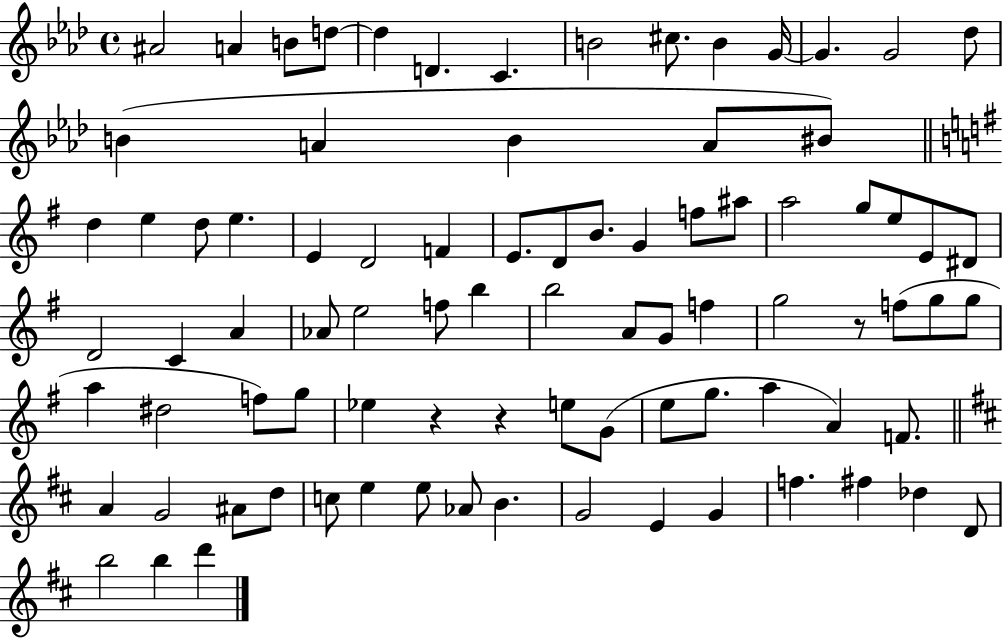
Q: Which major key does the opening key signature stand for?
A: Ab major